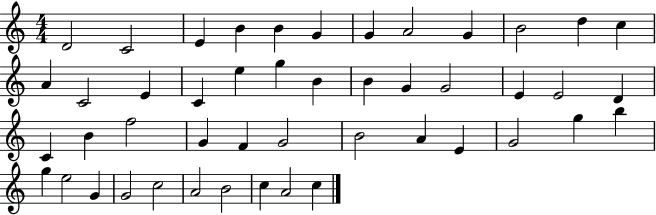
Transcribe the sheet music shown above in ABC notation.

X:1
T:
M:4/4
L:1/8
K:C
D4 C4 | E2 B2 B2 G2 | G2 A4 G2 | B4 d2 c2 |
A2 C4 E2 | C2 e2 g2 B2 | B2 G2 G4 | E2 E4 D2 |
C2 B2 f4 | G2 F2 G4 | B4 A2 E2 | G4 g2 b2 |
g2 e4 G2 | G4 c4 | A4 B4 | c2 A4 c2 |]